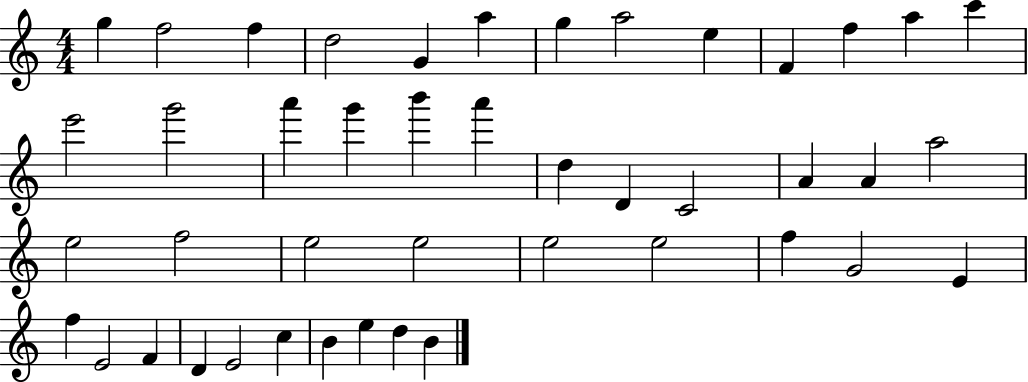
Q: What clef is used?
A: treble